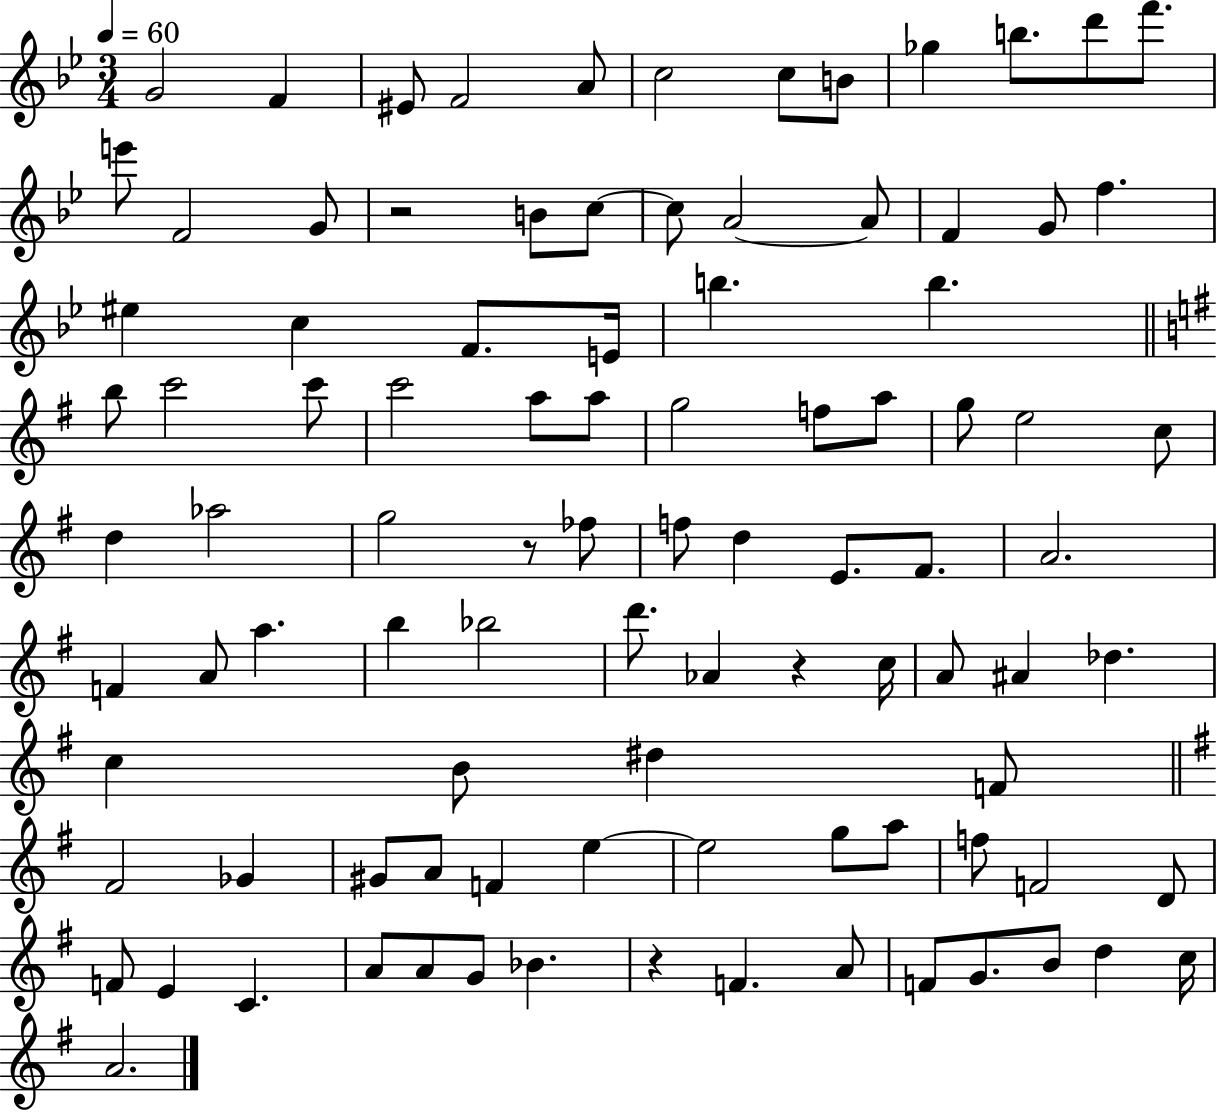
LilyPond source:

{
  \clef treble
  \numericTimeSignature
  \time 3/4
  \key bes \major
  \tempo 4 = 60
  g'2 f'4 | eis'8 f'2 a'8 | c''2 c''8 b'8 | ges''4 b''8. d'''8 f'''8. | \break e'''8 f'2 g'8 | r2 b'8 c''8~ | c''8 a'2~ a'8 | f'4 g'8 f''4. | \break eis''4 c''4 f'8. e'16 | b''4. b''4. | \bar "||" \break \key g \major b''8 c'''2 c'''8 | c'''2 a''8 a''8 | g''2 f''8 a''8 | g''8 e''2 c''8 | \break d''4 aes''2 | g''2 r8 fes''8 | f''8 d''4 e'8. fis'8. | a'2. | \break f'4 a'8 a''4. | b''4 bes''2 | d'''8. aes'4 r4 c''16 | a'8 ais'4 des''4. | \break c''4 b'8 dis''4 f'8 | \bar "||" \break \key g \major fis'2 ges'4 | gis'8 a'8 f'4 e''4~ | e''2 g''8 a''8 | f''8 f'2 d'8 | \break f'8 e'4 c'4. | a'8 a'8 g'8 bes'4. | r4 f'4. a'8 | f'8 g'8. b'8 d''4 c''16 | \break a'2. | \bar "|."
}